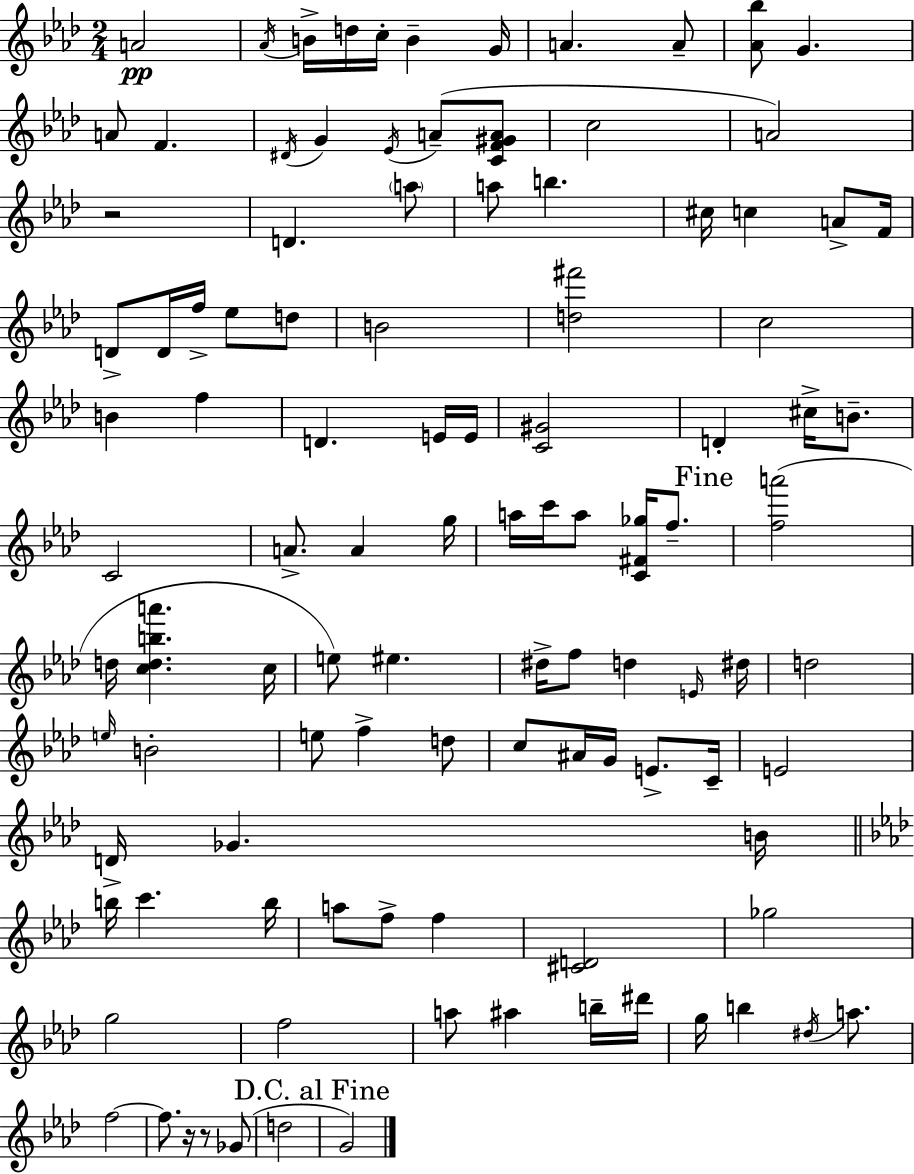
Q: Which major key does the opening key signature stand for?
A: Ab major